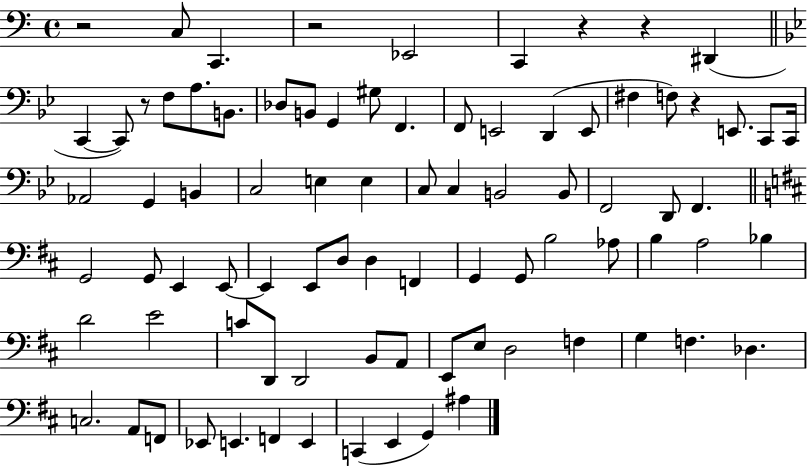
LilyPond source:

{
  \clef bass
  \time 4/4
  \defaultTimeSignature
  \key c \major
  r2 c8 c,4. | r2 ees,2 | c,4 r4 r4 dis,4( | \bar "||" \break \key g \minor c,4~ c,8) r8 f8 a8. b,8. | des8 b,8 g,4 gis8 f,4. | f,8 e,2 d,4( e,8 | fis4 f8) r4 e,8. c,8 c,16 | \break aes,2 g,4 b,4 | c2 e4 e4 | c8 c4 b,2 b,8 | f,2 d,8 f,4. | \break \bar "||" \break \key b \minor g,2 g,8 e,4 e,8~ | e,4 e,8 d8 d4 f,4 | g,4 g,8 b2 aes8 | b4 a2 bes4 | \break d'2 e'2 | c'8 d,8 d,2 b,8 a,8 | e,8 e8 d2 f4 | g4 f4. des4. | \break c2. a,8 f,8 | ees,8 e,4. f,4 e,4 | c,4( e,4 g,4) ais4 | \bar "|."
}